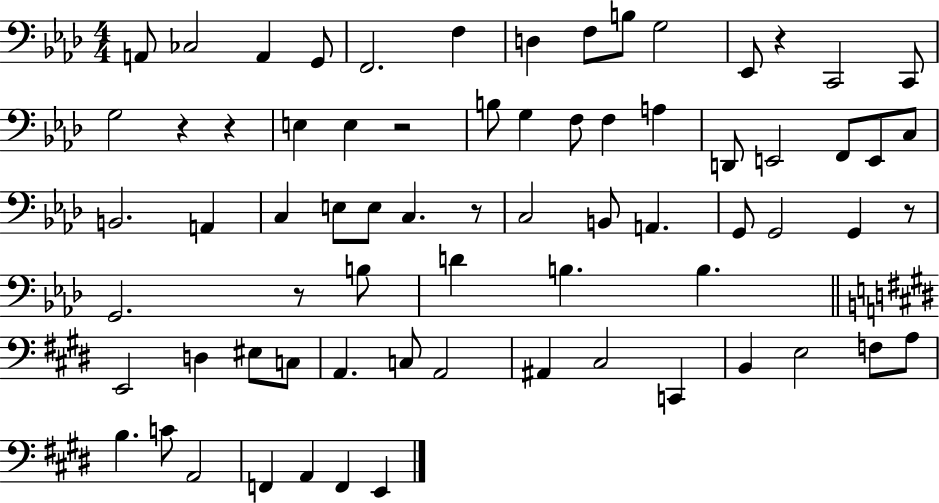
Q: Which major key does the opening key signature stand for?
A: Ab major